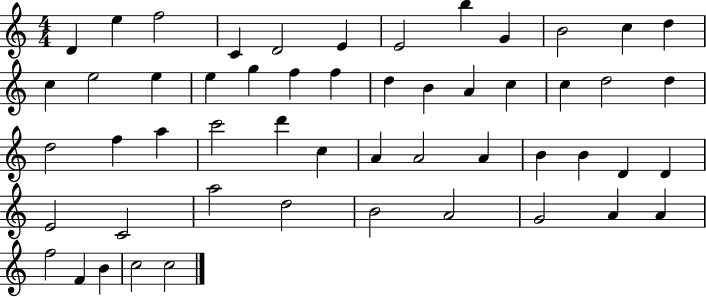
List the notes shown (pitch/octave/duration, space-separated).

D4/q E5/q F5/h C4/q D4/h E4/q E4/h B5/q G4/q B4/h C5/q D5/q C5/q E5/h E5/q E5/q G5/q F5/q F5/q D5/q B4/q A4/q C5/q C5/q D5/h D5/q D5/h F5/q A5/q C6/h D6/q C5/q A4/q A4/h A4/q B4/q B4/q D4/q D4/q E4/h C4/h A5/h D5/h B4/h A4/h G4/h A4/q A4/q F5/h F4/q B4/q C5/h C5/h